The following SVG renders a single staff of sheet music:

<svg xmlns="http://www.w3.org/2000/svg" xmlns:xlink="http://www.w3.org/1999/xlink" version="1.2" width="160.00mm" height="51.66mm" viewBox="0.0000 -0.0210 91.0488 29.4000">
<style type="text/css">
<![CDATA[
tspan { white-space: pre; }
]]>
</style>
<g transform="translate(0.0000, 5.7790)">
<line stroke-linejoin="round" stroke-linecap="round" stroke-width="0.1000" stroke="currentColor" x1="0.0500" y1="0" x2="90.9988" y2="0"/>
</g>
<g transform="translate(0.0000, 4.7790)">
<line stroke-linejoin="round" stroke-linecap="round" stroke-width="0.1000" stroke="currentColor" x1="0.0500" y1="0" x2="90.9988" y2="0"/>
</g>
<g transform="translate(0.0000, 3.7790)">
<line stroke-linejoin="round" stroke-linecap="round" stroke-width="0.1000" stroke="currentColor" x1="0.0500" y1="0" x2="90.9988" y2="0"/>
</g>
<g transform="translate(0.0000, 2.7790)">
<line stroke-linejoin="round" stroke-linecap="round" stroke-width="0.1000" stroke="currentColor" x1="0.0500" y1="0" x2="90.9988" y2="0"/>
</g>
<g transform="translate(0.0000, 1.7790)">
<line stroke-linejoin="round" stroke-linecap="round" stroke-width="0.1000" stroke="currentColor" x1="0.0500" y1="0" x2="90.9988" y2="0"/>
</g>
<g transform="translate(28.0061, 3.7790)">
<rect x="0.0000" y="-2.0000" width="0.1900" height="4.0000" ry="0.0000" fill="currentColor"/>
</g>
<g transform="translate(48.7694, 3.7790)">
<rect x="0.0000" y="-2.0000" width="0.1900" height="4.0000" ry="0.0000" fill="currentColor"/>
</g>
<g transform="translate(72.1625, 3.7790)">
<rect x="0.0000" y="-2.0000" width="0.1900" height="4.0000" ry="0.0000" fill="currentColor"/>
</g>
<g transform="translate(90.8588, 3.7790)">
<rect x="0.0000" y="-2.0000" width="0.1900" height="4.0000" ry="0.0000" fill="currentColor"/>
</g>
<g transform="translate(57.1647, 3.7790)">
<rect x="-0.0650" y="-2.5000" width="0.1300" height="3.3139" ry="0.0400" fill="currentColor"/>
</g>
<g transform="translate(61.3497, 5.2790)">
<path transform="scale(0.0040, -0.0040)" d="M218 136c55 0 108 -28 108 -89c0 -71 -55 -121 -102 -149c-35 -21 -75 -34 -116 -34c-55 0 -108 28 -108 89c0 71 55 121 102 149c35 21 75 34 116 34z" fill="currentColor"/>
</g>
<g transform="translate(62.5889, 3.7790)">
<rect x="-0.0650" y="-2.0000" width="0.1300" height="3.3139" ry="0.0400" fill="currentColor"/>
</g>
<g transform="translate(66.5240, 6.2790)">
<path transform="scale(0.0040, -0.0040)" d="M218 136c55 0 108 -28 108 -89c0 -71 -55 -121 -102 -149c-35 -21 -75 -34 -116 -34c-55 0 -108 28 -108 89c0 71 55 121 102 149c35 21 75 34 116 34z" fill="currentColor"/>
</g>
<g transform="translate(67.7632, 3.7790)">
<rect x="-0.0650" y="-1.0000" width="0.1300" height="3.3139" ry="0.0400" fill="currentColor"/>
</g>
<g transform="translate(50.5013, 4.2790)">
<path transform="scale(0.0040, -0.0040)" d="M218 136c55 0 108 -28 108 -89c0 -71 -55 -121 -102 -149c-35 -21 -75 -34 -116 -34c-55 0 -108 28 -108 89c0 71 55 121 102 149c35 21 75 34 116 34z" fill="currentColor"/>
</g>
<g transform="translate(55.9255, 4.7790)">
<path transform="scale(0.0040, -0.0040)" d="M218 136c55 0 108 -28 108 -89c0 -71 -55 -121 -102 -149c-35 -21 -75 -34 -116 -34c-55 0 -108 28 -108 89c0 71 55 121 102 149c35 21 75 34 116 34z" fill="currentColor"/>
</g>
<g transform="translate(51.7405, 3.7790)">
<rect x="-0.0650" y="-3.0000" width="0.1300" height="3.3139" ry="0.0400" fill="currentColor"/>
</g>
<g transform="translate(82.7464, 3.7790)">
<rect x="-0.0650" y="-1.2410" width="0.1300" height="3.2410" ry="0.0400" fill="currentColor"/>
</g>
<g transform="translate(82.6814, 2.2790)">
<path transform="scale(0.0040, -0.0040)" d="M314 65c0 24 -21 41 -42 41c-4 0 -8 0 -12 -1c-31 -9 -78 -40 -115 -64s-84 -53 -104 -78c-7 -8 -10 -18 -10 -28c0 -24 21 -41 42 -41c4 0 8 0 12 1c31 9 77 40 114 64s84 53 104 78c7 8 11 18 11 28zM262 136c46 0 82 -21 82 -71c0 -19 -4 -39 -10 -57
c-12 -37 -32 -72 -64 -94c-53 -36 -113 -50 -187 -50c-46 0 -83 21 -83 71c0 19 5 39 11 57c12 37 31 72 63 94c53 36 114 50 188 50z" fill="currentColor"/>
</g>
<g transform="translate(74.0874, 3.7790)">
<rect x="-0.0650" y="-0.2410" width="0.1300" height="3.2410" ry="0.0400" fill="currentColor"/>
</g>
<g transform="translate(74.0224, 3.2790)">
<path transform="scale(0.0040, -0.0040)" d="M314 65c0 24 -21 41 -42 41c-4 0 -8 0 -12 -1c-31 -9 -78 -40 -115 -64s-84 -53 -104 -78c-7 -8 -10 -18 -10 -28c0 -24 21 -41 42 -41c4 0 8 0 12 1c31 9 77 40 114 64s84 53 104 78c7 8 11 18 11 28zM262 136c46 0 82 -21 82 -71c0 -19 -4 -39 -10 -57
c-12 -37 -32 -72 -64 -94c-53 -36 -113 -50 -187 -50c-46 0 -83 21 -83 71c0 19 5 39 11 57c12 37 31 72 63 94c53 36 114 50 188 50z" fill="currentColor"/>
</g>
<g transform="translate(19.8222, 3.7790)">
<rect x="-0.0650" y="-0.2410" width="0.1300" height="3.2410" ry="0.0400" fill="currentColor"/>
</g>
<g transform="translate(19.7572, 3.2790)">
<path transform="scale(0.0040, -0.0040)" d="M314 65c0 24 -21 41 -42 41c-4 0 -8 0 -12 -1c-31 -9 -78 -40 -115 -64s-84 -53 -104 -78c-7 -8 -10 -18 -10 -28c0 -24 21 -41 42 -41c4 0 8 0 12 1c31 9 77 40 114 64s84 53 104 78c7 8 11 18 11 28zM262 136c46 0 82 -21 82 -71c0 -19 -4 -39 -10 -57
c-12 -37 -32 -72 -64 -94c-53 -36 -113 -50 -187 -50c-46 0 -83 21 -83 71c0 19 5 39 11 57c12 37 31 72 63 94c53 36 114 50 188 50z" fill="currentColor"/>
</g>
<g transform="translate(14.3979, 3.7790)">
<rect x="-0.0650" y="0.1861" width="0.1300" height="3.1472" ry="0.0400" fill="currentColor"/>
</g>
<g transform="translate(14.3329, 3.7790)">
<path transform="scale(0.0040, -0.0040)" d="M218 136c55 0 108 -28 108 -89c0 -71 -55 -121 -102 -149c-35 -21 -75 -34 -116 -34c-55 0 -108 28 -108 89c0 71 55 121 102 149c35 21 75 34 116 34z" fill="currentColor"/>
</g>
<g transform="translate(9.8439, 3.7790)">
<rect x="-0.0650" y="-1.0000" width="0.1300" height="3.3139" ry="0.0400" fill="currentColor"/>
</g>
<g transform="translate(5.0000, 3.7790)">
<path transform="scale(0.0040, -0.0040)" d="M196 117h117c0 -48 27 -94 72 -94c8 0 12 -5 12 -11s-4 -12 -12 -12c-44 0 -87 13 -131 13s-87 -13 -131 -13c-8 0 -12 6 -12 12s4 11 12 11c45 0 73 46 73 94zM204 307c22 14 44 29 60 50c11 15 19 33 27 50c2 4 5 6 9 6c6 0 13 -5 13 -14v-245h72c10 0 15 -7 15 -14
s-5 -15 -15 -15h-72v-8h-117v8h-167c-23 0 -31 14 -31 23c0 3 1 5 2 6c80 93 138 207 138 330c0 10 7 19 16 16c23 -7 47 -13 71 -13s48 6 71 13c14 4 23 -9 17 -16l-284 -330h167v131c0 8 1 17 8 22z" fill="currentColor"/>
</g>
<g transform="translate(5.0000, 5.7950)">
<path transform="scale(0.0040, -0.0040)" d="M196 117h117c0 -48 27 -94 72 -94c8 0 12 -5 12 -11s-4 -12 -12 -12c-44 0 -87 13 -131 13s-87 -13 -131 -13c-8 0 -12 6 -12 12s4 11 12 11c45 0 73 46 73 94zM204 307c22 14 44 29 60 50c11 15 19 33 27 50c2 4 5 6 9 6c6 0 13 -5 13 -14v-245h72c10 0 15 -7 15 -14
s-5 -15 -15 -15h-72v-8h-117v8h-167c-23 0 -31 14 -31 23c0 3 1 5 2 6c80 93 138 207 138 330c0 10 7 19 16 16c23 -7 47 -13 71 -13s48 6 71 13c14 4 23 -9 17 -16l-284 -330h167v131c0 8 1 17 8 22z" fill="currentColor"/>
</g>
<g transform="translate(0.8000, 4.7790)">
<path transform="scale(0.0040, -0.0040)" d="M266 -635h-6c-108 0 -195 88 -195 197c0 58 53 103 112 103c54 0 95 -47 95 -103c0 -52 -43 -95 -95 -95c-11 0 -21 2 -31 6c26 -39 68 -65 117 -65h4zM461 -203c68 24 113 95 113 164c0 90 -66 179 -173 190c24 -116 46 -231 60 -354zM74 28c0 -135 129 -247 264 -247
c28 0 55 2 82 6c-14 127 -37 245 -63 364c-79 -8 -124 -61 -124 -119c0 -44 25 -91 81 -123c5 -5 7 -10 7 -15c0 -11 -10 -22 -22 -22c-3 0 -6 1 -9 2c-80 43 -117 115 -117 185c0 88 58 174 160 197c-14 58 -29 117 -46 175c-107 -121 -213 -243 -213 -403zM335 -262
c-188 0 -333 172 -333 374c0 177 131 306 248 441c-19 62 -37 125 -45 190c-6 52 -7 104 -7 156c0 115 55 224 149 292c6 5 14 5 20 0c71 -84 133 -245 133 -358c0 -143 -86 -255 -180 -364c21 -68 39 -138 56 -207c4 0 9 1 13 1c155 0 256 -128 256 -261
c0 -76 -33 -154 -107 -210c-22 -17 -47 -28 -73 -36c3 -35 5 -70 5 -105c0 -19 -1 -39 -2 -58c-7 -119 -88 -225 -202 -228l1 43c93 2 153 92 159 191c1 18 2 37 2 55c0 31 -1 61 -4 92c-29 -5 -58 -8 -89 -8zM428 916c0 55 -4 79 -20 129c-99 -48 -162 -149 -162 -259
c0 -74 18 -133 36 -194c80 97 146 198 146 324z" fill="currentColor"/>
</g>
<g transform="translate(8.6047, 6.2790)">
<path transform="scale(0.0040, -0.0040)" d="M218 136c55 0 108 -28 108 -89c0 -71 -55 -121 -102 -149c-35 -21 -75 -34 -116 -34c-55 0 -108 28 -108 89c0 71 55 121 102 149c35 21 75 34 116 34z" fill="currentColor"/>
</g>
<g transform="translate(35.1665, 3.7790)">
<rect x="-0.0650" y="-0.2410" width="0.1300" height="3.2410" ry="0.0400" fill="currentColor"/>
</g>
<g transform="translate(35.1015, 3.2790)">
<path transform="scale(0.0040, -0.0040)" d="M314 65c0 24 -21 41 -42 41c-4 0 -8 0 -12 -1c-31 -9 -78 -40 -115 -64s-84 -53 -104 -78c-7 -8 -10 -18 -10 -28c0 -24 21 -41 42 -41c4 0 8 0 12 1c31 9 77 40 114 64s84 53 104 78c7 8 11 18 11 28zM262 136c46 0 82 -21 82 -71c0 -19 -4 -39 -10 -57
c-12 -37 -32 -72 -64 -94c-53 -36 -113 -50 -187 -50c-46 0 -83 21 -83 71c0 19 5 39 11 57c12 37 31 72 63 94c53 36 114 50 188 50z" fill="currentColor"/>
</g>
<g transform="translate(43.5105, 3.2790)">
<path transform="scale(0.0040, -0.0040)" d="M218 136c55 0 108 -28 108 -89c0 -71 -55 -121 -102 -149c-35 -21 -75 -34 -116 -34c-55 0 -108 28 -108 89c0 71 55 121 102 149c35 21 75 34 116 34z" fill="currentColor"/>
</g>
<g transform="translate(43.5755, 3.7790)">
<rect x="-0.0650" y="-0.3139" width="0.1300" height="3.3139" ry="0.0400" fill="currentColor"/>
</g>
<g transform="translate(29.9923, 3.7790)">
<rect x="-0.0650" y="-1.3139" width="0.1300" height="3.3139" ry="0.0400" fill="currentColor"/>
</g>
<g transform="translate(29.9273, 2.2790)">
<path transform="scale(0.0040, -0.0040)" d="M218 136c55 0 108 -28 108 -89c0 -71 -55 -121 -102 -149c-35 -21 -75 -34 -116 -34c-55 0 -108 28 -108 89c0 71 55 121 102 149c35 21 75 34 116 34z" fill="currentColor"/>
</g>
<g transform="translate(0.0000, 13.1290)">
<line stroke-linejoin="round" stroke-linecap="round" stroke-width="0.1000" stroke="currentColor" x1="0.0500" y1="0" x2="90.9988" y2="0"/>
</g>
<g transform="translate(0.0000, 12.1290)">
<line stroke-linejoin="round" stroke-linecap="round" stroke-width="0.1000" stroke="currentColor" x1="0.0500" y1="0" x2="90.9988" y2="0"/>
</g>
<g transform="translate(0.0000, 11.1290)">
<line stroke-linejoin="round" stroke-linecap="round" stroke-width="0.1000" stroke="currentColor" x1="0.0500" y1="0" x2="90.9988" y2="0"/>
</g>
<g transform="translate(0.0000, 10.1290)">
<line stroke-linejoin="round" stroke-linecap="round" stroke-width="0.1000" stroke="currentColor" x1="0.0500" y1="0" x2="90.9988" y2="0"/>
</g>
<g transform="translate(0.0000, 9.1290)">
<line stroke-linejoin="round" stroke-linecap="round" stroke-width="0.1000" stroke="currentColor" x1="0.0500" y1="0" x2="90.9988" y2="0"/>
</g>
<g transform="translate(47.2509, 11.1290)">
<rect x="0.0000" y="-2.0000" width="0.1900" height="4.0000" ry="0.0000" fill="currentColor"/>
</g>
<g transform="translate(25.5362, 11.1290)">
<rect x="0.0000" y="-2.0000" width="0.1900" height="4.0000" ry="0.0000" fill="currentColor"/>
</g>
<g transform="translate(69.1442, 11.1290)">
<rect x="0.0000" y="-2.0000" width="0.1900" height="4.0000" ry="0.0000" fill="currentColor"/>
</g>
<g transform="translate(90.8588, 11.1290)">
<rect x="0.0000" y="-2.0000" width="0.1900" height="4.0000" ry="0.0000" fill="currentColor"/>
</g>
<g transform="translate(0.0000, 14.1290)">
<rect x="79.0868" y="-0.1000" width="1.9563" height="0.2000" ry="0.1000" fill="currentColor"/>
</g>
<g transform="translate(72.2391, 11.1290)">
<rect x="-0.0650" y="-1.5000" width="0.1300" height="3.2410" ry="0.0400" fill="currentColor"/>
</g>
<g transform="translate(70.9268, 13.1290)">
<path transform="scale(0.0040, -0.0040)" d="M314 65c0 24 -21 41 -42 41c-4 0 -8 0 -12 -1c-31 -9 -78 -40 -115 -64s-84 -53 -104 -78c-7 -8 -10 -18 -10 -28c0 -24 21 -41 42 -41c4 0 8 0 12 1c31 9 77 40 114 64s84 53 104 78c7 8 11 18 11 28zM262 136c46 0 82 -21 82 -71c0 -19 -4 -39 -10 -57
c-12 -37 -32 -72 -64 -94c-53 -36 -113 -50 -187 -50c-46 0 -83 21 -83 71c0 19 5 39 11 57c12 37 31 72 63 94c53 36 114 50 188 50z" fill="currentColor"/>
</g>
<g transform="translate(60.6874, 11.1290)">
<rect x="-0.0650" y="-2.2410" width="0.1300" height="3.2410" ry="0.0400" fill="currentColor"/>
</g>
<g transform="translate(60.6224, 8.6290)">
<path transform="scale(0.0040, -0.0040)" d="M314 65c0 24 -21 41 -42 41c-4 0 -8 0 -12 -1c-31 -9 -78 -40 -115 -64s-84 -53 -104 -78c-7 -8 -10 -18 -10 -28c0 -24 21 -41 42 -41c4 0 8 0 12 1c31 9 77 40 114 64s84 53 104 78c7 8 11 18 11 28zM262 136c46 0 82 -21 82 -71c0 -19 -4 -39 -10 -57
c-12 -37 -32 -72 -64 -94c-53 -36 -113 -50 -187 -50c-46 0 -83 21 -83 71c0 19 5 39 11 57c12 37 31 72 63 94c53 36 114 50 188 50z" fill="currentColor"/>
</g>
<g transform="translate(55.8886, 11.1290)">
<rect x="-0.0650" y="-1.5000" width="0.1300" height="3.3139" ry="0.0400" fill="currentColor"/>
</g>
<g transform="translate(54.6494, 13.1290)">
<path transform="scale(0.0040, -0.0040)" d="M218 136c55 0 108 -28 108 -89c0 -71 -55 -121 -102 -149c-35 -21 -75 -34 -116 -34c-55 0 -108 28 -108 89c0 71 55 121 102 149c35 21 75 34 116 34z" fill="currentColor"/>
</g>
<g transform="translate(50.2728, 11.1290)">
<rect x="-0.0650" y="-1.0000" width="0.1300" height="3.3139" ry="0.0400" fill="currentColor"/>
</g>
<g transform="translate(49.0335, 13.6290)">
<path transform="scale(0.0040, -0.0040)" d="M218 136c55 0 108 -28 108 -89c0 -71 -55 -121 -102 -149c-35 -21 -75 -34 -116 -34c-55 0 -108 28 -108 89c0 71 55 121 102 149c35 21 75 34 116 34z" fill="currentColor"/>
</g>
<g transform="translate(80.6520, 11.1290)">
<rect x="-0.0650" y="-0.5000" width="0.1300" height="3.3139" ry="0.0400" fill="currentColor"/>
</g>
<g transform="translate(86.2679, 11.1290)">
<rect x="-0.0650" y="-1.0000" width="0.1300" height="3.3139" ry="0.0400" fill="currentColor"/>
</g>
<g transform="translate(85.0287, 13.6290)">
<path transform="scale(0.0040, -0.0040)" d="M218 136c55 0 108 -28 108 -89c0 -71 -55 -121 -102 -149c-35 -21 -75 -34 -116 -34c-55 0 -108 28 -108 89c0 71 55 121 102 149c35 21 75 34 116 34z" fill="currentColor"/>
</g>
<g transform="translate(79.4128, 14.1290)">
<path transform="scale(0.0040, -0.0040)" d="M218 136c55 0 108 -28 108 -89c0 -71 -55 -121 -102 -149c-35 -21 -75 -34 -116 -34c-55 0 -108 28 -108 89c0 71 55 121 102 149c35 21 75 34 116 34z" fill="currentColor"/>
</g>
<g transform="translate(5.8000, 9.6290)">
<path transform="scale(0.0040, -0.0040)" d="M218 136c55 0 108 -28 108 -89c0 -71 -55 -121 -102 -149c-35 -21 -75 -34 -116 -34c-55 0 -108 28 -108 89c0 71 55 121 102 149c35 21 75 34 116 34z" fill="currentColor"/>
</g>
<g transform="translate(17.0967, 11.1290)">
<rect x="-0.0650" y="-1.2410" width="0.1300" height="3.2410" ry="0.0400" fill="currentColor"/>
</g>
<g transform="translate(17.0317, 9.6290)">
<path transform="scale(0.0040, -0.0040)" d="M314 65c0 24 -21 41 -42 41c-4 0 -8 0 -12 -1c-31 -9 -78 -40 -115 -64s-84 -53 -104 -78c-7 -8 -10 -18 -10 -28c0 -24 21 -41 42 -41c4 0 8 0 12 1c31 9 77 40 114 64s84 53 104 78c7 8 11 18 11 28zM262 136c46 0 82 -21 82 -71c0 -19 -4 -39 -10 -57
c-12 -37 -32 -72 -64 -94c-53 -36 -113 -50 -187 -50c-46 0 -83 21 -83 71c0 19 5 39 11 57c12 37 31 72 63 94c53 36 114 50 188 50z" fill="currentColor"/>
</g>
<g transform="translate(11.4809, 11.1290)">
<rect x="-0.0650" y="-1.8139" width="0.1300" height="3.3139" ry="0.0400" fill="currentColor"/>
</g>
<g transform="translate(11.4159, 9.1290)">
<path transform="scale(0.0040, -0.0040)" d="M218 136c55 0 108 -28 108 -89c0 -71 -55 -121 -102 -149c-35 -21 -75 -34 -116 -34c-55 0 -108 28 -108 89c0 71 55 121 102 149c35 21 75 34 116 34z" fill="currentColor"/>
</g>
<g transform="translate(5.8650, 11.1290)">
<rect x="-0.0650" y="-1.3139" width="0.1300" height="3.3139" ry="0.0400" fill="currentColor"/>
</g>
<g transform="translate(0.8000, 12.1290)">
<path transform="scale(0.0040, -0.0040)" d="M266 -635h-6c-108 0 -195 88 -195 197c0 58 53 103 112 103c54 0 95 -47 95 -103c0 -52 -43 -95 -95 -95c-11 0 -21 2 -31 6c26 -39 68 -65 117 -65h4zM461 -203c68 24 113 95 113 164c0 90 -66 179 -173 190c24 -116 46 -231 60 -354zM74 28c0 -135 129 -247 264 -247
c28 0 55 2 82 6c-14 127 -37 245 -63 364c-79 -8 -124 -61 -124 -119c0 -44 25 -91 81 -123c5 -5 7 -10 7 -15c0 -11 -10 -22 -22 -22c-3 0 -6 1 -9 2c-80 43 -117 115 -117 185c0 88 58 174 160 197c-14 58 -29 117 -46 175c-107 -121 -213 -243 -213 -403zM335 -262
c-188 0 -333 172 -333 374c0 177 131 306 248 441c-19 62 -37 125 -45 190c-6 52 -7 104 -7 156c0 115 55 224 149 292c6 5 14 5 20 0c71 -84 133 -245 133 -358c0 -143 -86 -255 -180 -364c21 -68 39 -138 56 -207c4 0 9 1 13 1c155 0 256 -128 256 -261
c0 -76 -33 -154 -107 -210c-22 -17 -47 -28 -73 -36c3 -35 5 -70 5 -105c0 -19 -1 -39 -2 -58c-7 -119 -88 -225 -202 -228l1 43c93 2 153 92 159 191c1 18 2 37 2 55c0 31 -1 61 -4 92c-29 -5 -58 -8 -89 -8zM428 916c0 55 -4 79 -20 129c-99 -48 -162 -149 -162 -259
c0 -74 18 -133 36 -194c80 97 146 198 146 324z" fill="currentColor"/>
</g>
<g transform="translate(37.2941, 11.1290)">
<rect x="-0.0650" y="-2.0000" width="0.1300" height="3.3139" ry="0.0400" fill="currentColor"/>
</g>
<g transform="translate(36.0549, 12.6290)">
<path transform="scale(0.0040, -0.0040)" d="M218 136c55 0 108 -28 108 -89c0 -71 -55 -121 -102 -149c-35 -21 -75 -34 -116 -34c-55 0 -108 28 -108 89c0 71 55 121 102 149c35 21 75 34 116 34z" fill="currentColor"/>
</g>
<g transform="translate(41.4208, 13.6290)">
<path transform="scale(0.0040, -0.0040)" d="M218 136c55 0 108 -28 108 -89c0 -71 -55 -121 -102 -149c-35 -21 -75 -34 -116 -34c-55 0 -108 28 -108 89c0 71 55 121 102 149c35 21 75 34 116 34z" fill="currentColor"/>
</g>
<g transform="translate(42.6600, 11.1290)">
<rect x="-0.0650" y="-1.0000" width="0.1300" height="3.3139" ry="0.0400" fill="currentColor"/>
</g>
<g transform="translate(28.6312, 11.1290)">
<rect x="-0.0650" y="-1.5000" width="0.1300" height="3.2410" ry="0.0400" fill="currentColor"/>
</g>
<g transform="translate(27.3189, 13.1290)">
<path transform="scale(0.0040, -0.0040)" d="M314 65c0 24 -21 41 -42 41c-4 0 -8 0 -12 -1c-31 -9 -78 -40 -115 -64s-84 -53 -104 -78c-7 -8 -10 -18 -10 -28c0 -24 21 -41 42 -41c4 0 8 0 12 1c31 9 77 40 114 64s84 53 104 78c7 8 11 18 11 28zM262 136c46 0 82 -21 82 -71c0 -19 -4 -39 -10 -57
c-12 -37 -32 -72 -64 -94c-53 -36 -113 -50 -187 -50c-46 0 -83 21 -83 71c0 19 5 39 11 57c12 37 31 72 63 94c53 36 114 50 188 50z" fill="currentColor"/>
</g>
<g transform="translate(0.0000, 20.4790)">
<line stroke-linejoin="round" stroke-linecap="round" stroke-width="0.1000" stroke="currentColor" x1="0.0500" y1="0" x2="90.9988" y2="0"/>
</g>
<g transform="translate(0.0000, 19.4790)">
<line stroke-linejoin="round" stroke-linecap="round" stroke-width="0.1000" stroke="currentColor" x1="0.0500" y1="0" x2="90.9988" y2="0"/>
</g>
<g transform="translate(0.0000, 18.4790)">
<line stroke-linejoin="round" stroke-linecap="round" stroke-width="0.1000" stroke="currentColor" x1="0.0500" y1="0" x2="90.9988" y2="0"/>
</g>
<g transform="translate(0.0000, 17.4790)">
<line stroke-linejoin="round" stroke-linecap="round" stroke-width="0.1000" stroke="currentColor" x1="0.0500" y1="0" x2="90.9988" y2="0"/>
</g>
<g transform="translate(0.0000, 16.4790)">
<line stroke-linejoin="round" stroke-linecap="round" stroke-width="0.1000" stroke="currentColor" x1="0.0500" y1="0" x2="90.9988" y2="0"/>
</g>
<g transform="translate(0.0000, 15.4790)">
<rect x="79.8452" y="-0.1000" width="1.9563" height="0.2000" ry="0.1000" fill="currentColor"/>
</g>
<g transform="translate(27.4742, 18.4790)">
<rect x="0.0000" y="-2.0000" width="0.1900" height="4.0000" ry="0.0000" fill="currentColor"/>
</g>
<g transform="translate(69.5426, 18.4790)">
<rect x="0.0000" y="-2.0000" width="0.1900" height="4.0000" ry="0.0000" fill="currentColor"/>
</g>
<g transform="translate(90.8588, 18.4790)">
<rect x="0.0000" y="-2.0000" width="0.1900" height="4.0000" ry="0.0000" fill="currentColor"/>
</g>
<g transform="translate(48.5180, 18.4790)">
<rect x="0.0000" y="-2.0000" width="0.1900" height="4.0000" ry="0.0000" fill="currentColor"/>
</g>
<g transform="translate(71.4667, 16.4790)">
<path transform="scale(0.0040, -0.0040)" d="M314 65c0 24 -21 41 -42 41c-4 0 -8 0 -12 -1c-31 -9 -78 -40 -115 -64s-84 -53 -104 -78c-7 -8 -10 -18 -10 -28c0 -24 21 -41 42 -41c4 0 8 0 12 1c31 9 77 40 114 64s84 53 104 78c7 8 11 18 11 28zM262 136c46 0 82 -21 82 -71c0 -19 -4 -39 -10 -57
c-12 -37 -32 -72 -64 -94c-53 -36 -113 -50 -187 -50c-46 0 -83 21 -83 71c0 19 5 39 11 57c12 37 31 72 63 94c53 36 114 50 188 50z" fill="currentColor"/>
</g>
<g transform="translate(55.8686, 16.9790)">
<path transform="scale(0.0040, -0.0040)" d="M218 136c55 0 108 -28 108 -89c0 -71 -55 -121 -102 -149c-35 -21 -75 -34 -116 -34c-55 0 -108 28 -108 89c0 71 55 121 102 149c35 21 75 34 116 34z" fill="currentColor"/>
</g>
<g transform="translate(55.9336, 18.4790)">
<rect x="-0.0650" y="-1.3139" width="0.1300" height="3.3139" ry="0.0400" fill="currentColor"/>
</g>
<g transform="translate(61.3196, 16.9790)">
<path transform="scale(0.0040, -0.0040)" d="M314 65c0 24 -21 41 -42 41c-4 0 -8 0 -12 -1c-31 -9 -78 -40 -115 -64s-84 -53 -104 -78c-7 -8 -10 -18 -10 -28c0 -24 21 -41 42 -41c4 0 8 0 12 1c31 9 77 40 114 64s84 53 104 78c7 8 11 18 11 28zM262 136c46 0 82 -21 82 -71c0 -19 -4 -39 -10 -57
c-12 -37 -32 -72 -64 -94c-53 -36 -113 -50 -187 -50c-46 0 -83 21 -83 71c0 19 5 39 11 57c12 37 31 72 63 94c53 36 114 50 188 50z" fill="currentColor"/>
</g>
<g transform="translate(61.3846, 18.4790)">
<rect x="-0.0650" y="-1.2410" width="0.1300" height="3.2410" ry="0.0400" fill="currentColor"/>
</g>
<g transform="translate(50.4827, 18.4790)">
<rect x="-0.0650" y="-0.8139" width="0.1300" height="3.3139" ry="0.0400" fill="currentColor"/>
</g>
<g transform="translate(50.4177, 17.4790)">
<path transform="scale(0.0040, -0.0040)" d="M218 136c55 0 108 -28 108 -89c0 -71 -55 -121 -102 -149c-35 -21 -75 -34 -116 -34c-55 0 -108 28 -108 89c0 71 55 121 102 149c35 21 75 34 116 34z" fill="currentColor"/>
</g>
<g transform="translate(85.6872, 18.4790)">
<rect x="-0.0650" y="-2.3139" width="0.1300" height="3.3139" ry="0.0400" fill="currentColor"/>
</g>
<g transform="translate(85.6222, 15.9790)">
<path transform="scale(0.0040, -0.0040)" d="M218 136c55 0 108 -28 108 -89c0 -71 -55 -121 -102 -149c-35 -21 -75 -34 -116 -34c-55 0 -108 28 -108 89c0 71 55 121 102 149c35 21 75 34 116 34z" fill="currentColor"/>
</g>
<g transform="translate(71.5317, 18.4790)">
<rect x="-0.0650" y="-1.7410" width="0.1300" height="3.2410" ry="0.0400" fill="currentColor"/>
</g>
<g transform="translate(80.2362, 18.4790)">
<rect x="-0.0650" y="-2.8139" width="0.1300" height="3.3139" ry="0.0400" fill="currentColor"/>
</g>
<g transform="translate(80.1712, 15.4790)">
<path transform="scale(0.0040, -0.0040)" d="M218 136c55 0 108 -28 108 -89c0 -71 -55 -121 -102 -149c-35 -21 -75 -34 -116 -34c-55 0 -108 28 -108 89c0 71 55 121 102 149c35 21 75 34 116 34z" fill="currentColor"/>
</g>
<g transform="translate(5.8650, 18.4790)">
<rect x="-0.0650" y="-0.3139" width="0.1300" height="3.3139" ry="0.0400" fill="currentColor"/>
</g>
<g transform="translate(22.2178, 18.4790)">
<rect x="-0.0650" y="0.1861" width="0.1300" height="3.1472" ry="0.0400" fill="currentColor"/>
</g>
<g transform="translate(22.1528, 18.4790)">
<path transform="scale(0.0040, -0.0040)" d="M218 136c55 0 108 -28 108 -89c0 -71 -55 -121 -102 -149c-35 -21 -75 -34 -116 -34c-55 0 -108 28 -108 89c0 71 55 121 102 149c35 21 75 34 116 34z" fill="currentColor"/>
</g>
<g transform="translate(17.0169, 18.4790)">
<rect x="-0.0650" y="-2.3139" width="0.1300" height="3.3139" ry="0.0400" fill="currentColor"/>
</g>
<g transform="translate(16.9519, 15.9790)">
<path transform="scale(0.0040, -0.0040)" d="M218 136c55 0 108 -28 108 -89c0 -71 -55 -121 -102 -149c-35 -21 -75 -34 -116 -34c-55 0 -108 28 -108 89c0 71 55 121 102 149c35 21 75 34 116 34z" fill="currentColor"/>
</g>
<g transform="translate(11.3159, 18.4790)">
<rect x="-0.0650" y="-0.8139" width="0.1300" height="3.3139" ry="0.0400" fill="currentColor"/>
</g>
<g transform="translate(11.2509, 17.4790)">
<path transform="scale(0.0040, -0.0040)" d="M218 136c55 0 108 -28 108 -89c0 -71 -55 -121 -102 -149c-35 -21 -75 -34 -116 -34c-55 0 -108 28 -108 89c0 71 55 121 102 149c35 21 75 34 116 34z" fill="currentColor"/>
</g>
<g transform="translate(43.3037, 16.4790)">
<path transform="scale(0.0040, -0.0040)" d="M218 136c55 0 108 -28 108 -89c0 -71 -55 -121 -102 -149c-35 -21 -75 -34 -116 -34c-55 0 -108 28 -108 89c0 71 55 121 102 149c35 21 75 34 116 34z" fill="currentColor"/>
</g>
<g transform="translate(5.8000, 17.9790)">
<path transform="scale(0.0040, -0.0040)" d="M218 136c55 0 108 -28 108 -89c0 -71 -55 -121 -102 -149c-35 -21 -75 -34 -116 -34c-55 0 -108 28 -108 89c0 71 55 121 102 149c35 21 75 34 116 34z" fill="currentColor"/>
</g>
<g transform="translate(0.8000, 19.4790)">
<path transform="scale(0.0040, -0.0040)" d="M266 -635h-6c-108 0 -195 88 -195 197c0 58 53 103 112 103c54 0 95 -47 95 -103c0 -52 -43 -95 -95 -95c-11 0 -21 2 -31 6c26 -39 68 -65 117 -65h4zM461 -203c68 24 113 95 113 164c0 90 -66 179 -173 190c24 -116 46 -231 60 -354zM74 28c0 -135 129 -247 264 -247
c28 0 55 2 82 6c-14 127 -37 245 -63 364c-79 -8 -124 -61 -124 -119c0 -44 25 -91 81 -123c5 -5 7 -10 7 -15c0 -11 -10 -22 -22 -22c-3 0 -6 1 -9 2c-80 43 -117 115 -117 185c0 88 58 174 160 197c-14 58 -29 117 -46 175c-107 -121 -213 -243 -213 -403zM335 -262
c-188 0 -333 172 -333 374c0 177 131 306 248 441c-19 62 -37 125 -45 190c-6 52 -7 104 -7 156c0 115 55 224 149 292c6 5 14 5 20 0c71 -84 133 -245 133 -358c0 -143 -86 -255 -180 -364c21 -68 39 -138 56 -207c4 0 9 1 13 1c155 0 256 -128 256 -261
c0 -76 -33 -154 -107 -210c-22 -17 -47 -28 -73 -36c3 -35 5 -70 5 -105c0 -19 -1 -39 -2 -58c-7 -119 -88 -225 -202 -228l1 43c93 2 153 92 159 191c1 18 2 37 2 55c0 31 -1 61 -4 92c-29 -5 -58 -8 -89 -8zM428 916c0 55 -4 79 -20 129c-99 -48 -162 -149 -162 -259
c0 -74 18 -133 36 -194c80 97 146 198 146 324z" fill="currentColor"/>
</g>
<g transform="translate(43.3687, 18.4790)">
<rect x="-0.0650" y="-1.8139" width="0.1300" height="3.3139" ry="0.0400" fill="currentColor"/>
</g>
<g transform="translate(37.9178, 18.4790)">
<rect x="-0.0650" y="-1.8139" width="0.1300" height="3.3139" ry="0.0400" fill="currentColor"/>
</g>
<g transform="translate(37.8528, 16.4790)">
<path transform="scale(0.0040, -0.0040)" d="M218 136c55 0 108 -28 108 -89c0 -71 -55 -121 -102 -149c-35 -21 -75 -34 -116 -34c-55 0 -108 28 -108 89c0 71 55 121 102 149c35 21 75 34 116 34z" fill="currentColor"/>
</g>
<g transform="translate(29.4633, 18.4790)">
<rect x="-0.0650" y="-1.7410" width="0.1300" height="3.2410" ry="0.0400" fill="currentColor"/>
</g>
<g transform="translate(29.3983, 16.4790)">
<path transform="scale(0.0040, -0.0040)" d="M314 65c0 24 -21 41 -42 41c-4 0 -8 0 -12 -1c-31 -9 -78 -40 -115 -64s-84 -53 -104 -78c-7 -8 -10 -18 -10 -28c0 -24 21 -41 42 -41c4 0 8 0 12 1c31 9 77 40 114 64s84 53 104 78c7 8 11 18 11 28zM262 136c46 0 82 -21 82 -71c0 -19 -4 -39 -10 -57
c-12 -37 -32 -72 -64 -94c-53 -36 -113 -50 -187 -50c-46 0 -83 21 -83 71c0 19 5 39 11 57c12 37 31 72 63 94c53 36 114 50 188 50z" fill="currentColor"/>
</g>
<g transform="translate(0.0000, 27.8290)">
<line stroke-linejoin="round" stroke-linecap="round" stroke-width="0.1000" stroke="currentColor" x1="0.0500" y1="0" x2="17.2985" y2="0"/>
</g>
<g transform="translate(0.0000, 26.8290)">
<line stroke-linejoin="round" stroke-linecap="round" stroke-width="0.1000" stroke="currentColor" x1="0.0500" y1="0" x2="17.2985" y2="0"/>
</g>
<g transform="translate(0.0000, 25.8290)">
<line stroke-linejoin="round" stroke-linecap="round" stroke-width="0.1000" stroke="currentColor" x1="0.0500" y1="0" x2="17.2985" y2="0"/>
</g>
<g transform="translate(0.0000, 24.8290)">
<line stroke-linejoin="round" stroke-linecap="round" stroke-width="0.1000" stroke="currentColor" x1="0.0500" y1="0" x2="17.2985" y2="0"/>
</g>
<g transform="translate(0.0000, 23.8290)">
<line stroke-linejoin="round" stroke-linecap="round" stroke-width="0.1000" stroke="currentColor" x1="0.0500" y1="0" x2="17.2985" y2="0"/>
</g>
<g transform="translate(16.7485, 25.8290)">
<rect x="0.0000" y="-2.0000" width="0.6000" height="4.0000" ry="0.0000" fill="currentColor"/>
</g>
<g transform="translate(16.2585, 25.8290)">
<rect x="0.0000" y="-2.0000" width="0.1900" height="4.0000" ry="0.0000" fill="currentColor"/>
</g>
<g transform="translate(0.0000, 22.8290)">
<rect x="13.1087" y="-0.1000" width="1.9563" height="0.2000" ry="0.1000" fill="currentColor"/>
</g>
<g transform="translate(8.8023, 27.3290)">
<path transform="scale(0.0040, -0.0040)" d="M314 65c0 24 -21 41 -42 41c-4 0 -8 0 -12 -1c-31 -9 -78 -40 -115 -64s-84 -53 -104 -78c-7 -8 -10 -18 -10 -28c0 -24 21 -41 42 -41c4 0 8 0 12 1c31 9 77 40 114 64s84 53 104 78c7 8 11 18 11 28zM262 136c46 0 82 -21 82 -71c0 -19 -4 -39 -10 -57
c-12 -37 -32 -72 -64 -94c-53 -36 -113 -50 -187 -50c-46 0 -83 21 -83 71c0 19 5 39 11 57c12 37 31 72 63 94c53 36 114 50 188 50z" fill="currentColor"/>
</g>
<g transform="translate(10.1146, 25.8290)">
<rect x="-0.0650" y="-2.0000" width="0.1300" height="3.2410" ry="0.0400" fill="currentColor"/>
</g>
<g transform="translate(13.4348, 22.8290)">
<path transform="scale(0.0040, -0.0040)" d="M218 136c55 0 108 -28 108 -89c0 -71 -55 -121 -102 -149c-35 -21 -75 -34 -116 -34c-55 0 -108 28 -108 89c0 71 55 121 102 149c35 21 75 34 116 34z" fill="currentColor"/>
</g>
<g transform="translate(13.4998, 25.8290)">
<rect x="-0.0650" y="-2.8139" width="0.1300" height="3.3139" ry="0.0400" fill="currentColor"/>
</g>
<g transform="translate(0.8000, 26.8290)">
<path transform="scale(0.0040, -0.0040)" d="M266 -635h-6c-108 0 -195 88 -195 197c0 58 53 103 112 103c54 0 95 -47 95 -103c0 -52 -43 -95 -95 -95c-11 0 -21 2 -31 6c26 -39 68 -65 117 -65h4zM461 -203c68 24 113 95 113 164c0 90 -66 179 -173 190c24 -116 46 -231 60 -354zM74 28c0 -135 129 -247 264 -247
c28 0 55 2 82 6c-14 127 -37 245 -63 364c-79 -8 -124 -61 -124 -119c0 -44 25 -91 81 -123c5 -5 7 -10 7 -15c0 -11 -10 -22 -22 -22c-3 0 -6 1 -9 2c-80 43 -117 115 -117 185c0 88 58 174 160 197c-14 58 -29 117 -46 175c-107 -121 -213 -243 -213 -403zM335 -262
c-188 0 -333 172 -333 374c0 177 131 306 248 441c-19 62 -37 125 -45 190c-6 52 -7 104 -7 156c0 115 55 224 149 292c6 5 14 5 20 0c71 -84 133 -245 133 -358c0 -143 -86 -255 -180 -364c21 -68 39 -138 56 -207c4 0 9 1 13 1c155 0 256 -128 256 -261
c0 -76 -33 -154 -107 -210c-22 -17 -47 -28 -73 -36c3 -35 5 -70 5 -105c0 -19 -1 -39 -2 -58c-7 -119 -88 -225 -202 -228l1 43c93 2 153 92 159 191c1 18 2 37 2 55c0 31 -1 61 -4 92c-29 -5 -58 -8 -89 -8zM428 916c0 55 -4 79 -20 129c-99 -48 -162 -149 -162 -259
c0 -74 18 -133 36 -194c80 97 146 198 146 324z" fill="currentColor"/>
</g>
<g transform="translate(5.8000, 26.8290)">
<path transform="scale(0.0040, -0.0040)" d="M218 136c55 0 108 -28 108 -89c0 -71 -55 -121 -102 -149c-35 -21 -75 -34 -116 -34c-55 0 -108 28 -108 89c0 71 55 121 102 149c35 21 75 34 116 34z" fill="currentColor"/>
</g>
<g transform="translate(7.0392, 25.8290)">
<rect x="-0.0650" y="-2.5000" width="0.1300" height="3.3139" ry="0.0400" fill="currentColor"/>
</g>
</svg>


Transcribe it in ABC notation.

X:1
T:
M:4/4
L:1/8
K:C
D2 B2 c4 | e2 c4 c2 | A2 G2 F2 D2 | c4 e4 |
e2 f2 e4 | E4 F2 D2 | D2 E2 g4 | E4 C2 D2 |
c2 d2 g2 B2 | f4 f2 f2 | d2 e2 e4 | f4 a2 g2 |
G2 F4 a2 |]